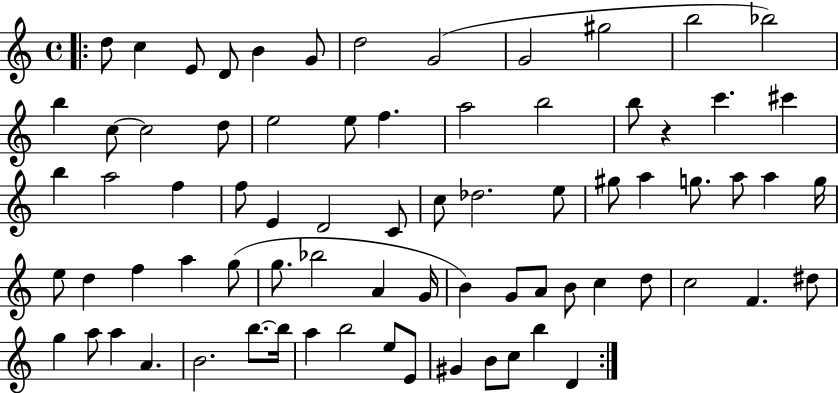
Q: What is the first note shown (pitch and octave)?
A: D5